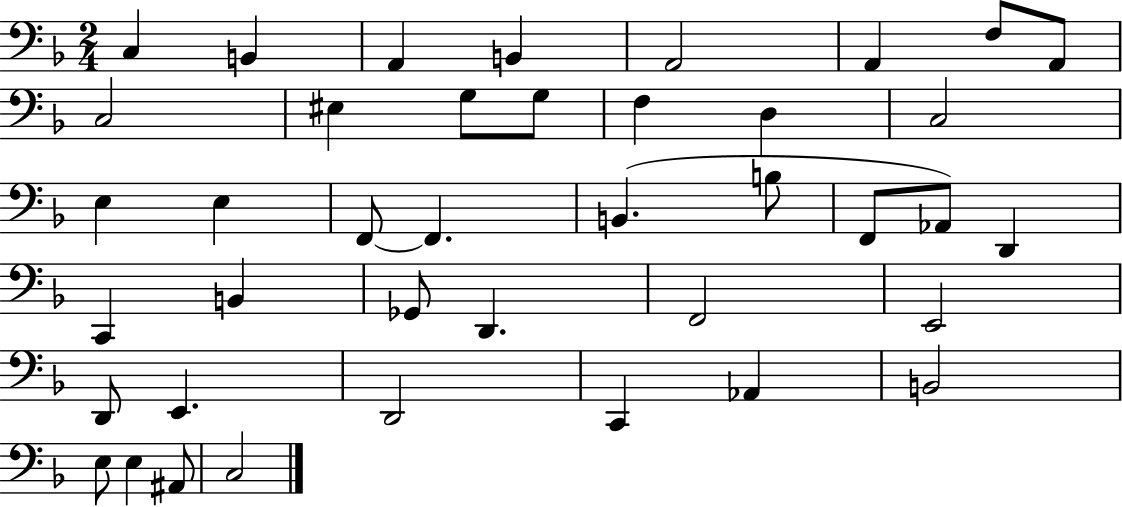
X:1
T:
M:2/4
L:1/8
K:F clef=bass
C,2 =B,,2 | A,,2 =B,,2 | A,,4 | A,,2 F, A,, |
C,4 | ^E,2 G, G, | F,2 D,2 | C,4 |
E,2 E,2 | F,,- F,,3 | (=B,,3 =B, | F,, _A,,) D,,2 |
C,,2 =B,,2 | _G,, D,,3 | F,,4 | E,,4 |
D,, E,,3 | D,,4 | C,,2 _A,,2 | =B,,4 |
E, E,2 ^A,, | C,4 |]